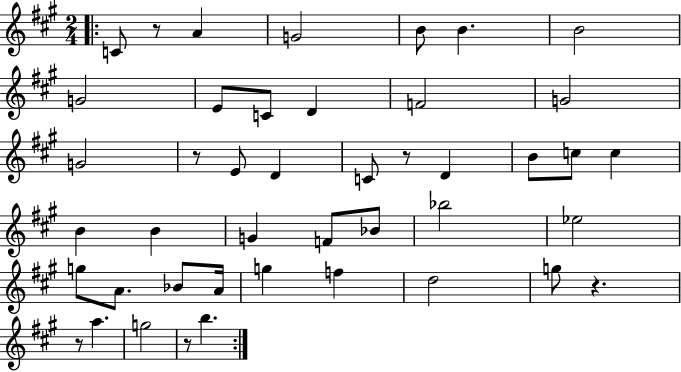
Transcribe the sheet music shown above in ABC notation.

X:1
T:
M:2/4
L:1/8
K:A
|: =C z A2 | =G4 | B B3 | B4 |
=G4 | E =C D2 | =F4 | =G4 |
=G4 | z E D2 | =C z D2 | B =c =c2 |
B2 B2 | =G2 =F _B | _b4 | _e4 |
=g A3/2 _B A/2 | =g2 =f2 | d4 | =g z3 |
z a3 | =g4 | z b3 :|